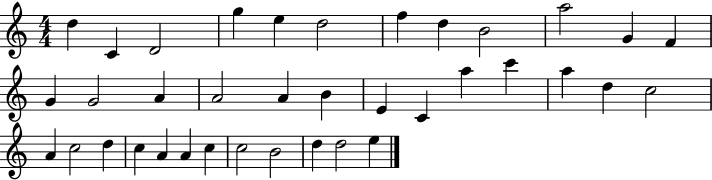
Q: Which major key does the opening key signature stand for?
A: C major